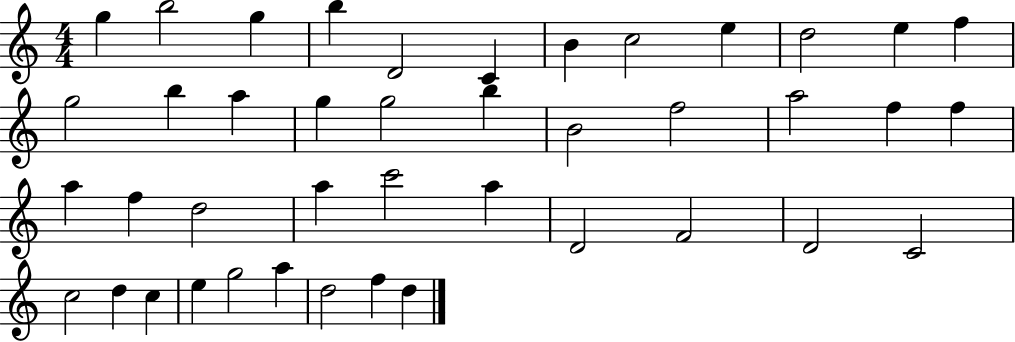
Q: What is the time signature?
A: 4/4